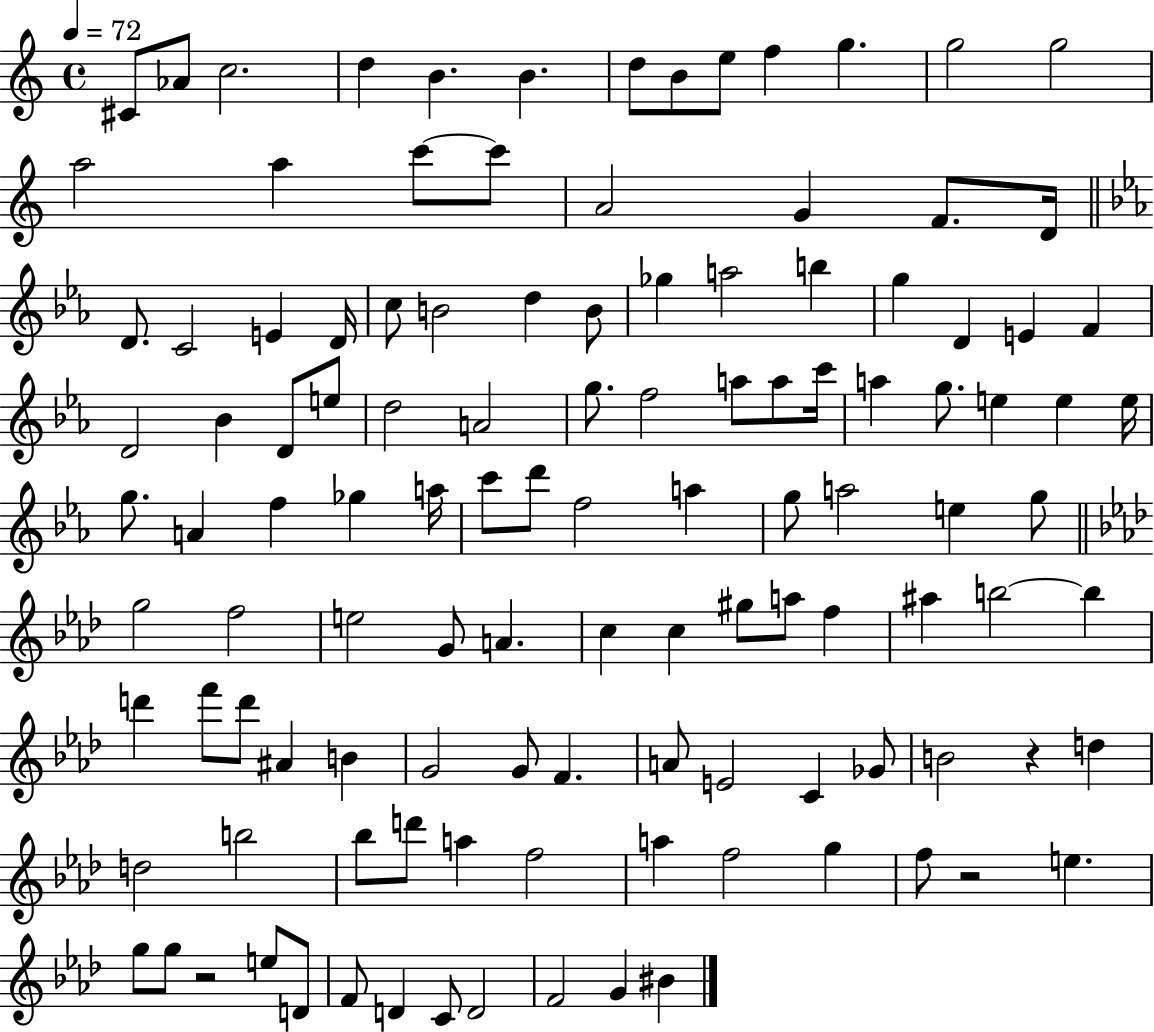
{
  \clef treble
  \time 4/4
  \defaultTimeSignature
  \key c \major
  \tempo 4 = 72
  cis'8 aes'8 c''2. | d''4 b'4. b'4. | d''8 b'8 e''8 f''4 g''4. | g''2 g''2 | \break a''2 a''4 c'''8~ c'''8 | a'2 g'4 f'8. d'16 | \bar "||" \break \key ees \major d'8. c'2 e'4 d'16 | c''8 b'2 d''4 b'8 | ges''4 a''2 b''4 | g''4 d'4 e'4 f'4 | \break d'2 bes'4 d'8 e''8 | d''2 a'2 | g''8. f''2 a''8 a''8 c'''16 | a''4 g''8. e''4 e''4 e''16 | \break g''8. a'4 f''4 ges''4 a''16 | c'''8 d'''8 f''2 a''4 | g''8 a''2 e''4 g''8 | \bar "||" \break \key f \minor g''2 f''2 | e''2 g'8 a'4. | c''4 c''4 gis''8 a''8 f''4 | ais''4 b''2~ b''4 | \break d'''4 f'''8 d'''8 ais'4 b'4 | g'2 g'8 f'4. | a'8 e'2 c'4 ges'8 | b'2 r4 d''4 | \break d''2 b''2 | bes''8 d'''8 a''4 f''2 | a''4 f''2 g''4 | f''8 r2 e''4. | \break g''8 g''8 r2 e''8 d'8 | f'8 d'4 c'8 d'2 | f'2 g'4 bis'4 | \bar "|."
}